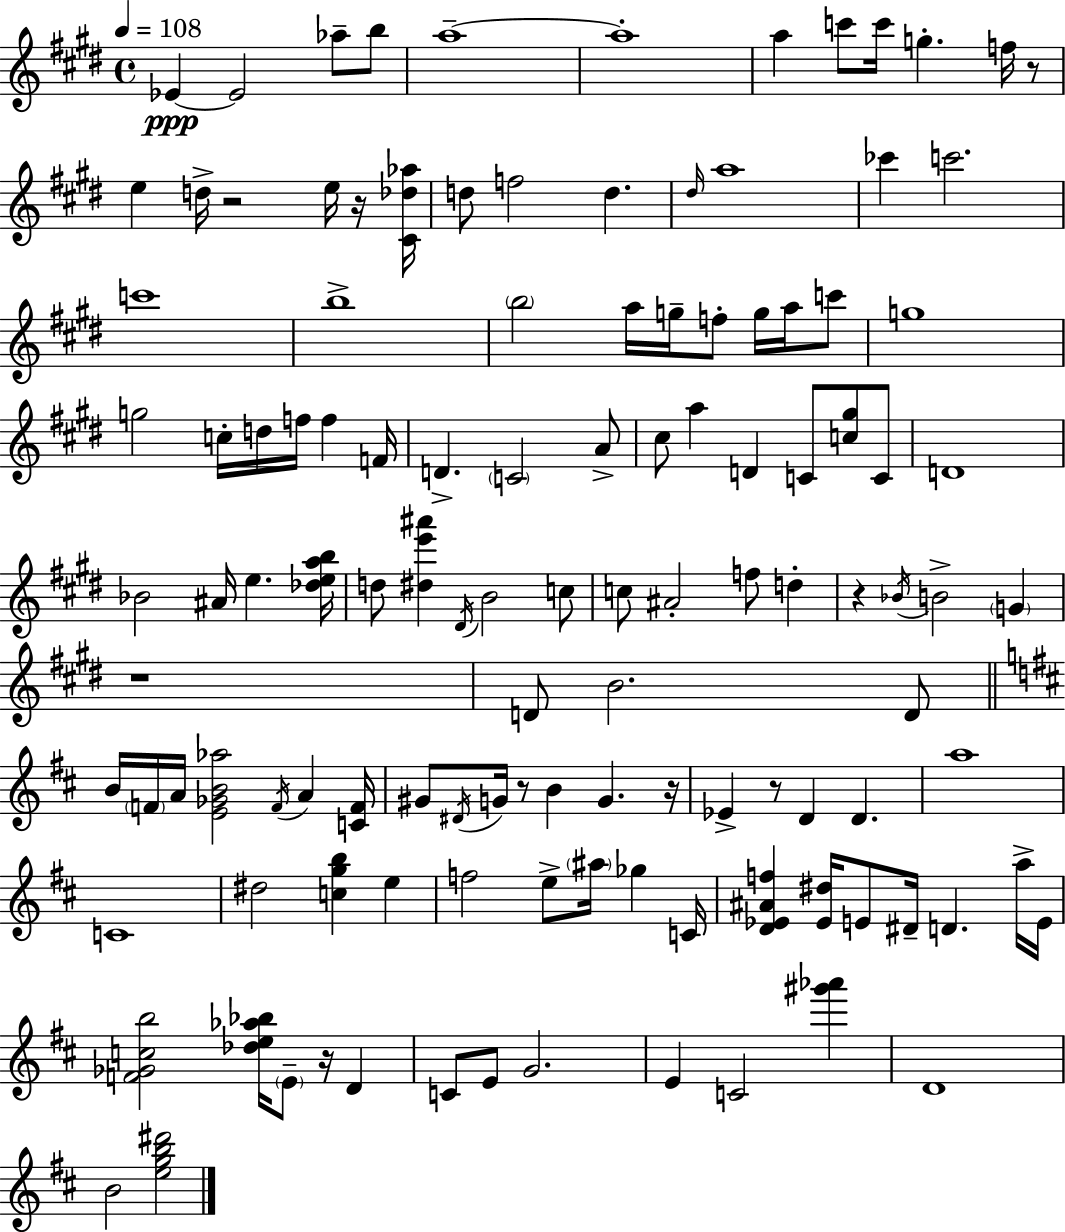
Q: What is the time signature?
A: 4/4